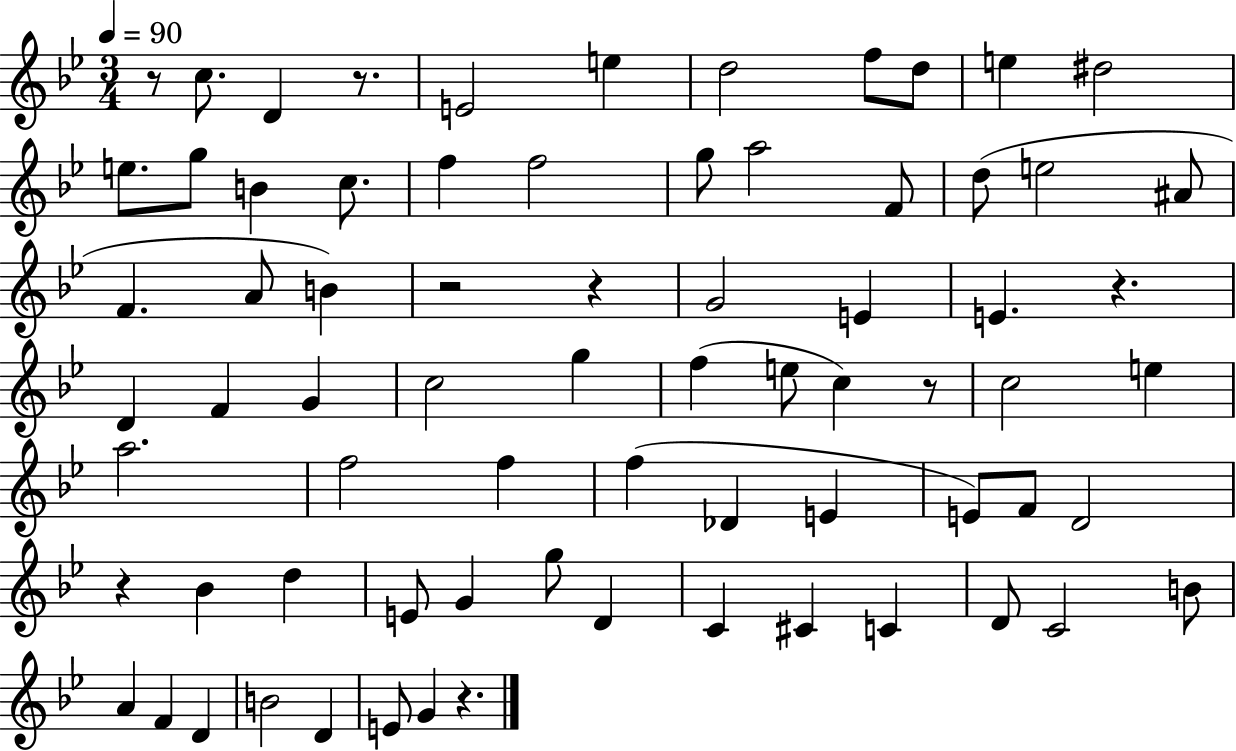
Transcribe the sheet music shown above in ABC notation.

X:1
T:
M:3/4
L:1/8
Q:1/4=90
K:Bb
z c3/2 D2 z3/2 | =E4 =e2 | d4 f d | =e2 ^d4 |
=e3/2 g =B2 c3/2 | f2 f4 | g a4 F | (d =e4 ^A |
F3 A =B2) | z4 z2 | G4 =E2 | =E3 z3 |
D2 F2 G2 | c4 g2 | (f2 =e c2) z | c4 =e2 |
a6 | f4 f2 | (f2 _D2 =E2 | =E) F D4 |
z2 B2 d2 | =E G2 g D2 | C2 ^C2 =C2 | D C4 =B |
A2 F2 D2 | =B4 D2 | =E G2 z3 |]